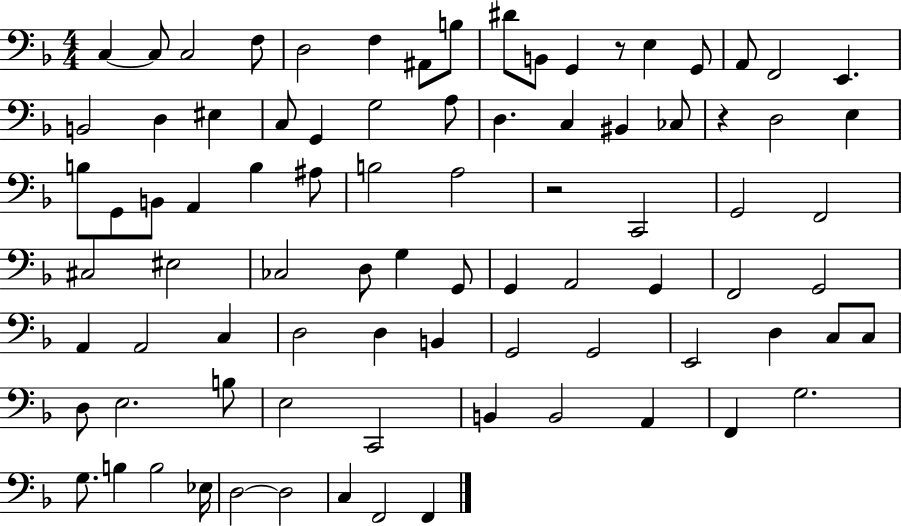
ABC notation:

X:1
T:
M:4/4
L:1/8
K:F clef=bass
C,2- C, C,4 F, | D,4 F,2 ^A,, =B, | ^D =B,, G,,2 z E,2 G,, | A,, F,,4 E,,3 |
=B,,4 D,2 ^E,2 | C, G,,2 G,4 A, | D,3 C,2 ^B,,2 _C, | z2 D,4 E,2 |
=B, G,, =B,, A,,2 =B,2 ^A, | =B,4 A,4 | z4 C,,4 | G,,4 F,,4 |
^C,4 ^E,4 | _C,4 D, G,2 G,, | G,,2 A,,4 G,,2 | F,,4 G,,4 |
A,,2 A,,4 C,2 | D,4 D,2 =B,,2 | G,,4 G,,4 | E,,4 D,2 C, C, |
D, E,6 =B, | E,4 C,,4 | =B,,2 =B,,4 A,,2 | F,,2 G,6 |
G,3/2 =B,2 =B,4 _E,/2 | D,4- D,4 | C,2 F,,4 F,,2 |]